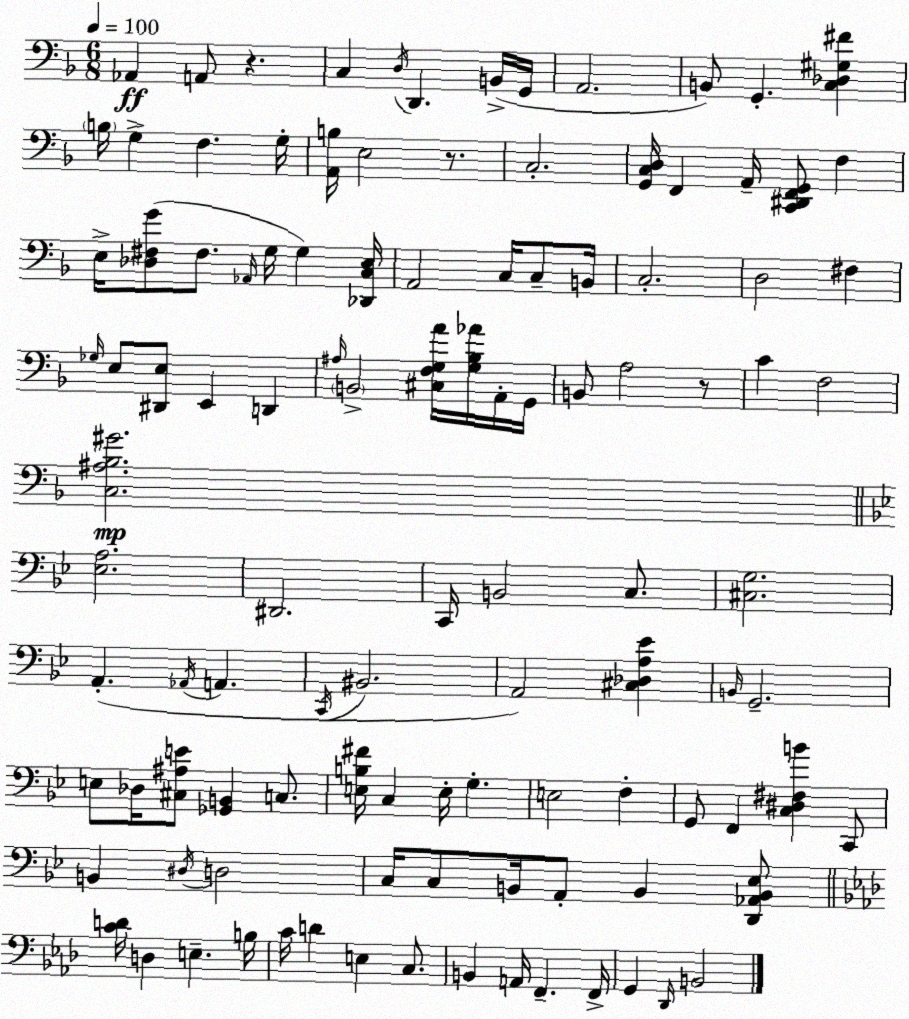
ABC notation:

X:1
T:
M:6/8
L:1/8
Q:1/4=100
K:F clef=bass
!ff!_A,,2 =A,, z3 | C,2 {/D,/2} D,,3 (!accent!=B,,/2 G,,/2 | A,,6 | =B,,) .G,,3 [C,_D,^G,^F]2 |
=B,/2 !accent!G,2 F,3 .G,/2 | [A,,=B,]/2 E,4 z3/2 | .C,6 | [G,,C,D,]/2 F,,2 !tenuto!A,,/2 [C,,^D,,F,,G,,] F,2 |
!accent!E,/2 ([_D,^F,G] ^F,3/2 {_A,,/2} G,/2 G,2) [_D,,C,E,]/2 | A,,4 C,/2 !tenuto!C, =B,,/2 | .C,6 | D,4 ^F,2 |
{_G,/2} E, [^D,,E,] E,,2 =D,,2 | {^A,/2} !accent!=B,,4 [^C,F,G,=A]/2 [G,_B,_A]/2 .=A,,/2 G,,/2 | =B,, A,4 z | C2 F,4 |
!mp![C,^A,B,^G]6 ||
K:Gm clef=bass
[E,A,]6 | ^D,,6 | C,,/2 =B,,4 C,3/2 | [^C,G,]6 |
(.A,,3 {/_A,,/2} =A,,3 | {/C,,/2} ^B,,6 | A,,4) [^C,_D,A,E]2 | {=B,,/2} !tenuto!G,,6 |
=E, _D,/2 [^C,^A,=E] [_G,,=B,,]2 =C,3/2 | [=E,=B,^F]/2 C,2 .=E,/2 .G,3 | =E,4 .F,2 | G,, F,,2 [C,^D,^F,=B]2 C,, |
=B,,2 {/^D,/2} =D,4 | C,/2 C, =B,,/2 .A,, =B,,2 [D,,_A,,=B,,E,] ||
K:Ab clef=bass
[C=D]/2 =D,2 !tenuto!=E,3 =B,/2 | C/2 =D2 =E,2 C,3/2 | =B,,2 =A,,/2 !tenuto!F,,3 !accent!F,,/2 | G,,2 {D,,/2} =B,,4 |]